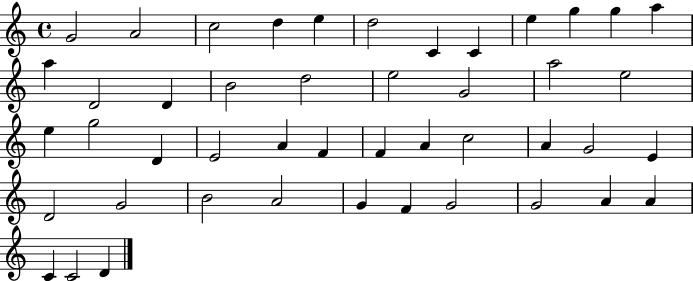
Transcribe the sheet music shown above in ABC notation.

X:1
T:
M:C
L:1/8
K:C
G4 A4 | c4 d2 e2 | d4 C2 C2 | e2 g2 g2 a2 |
a2 D4 D2 | B4 d4 | e4 G4 | a4 e4 |
e2 g4 D2 | E4 A2 F2 | F2 A2 c4 | A2 G4 E2 |
D4 G4 | B4 A4 | G2 F2 G4 | G4 A2 A2 |
C2 C4 D2 |]